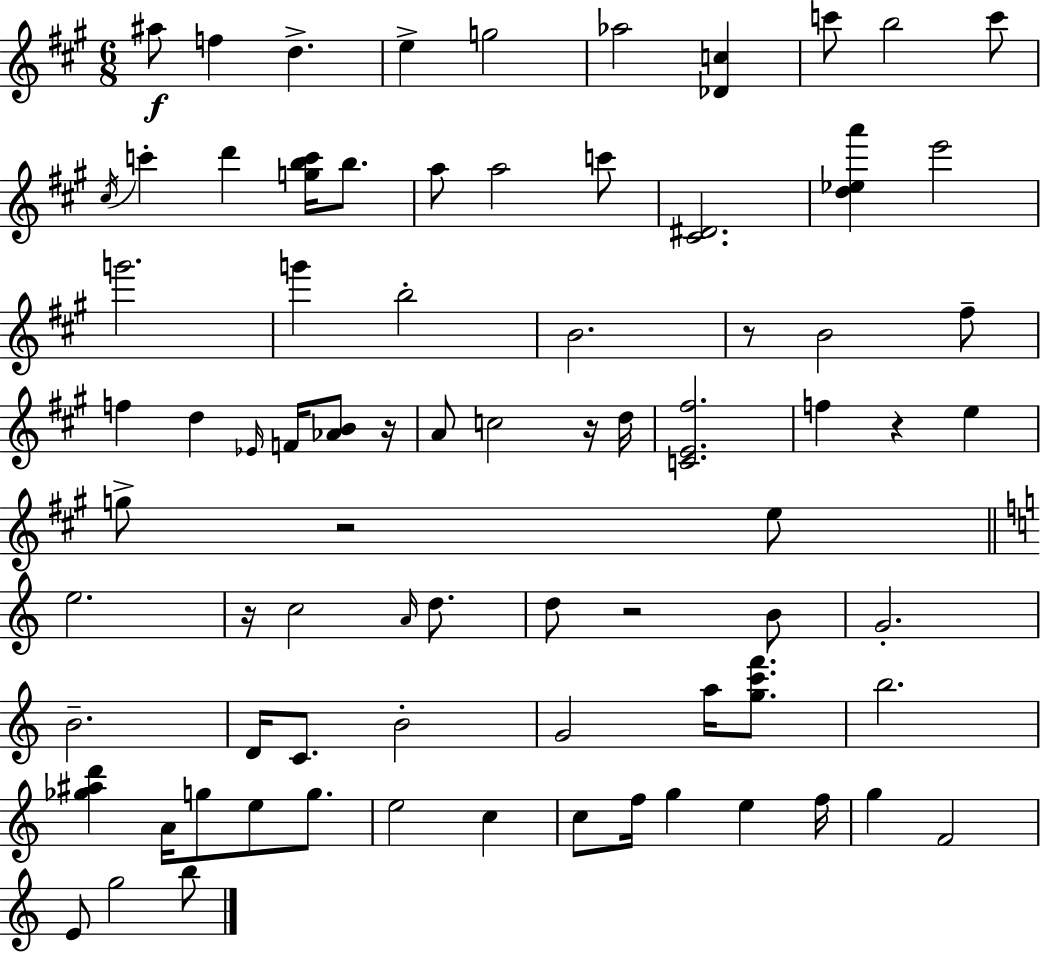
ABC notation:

X:1
T:
M:6/8
L:1/8
K:A
!f!^a =f2 !accent!d3 | !accent!e2 =g4 | _a4 [_D=c]2 | =c' b4 =c' |
{/c/2} .=c'2 d'2 [=gb=c']/2 b3/2 | a a4 =c' | [C^D]6 | [d_ea']2 =e'4 |
=g'6 | =g'2 .b4 | B6 | z B4 !tenuto!f |
=f2 d2 {_E/2} =F/2 [_AB] z/2 | A =c4 z/2 d/2 | [=CEf]6 | =f2 z2 e2 |
!accent!=g z4 e ||
K:C
e6 | z/2 c4 {A/2} d3/2 | d z4 B | .G6 |
!tenuto!B6 | D/2 C3/2 .B4 | G4 a/2 [gc'f']3/2 | b6 |
[_g^ad']2 =A/2 =g e =g3/2 | e4 c2 | c f/2 g2 e2 f/2 | g2 F4 |
E g4 b |]